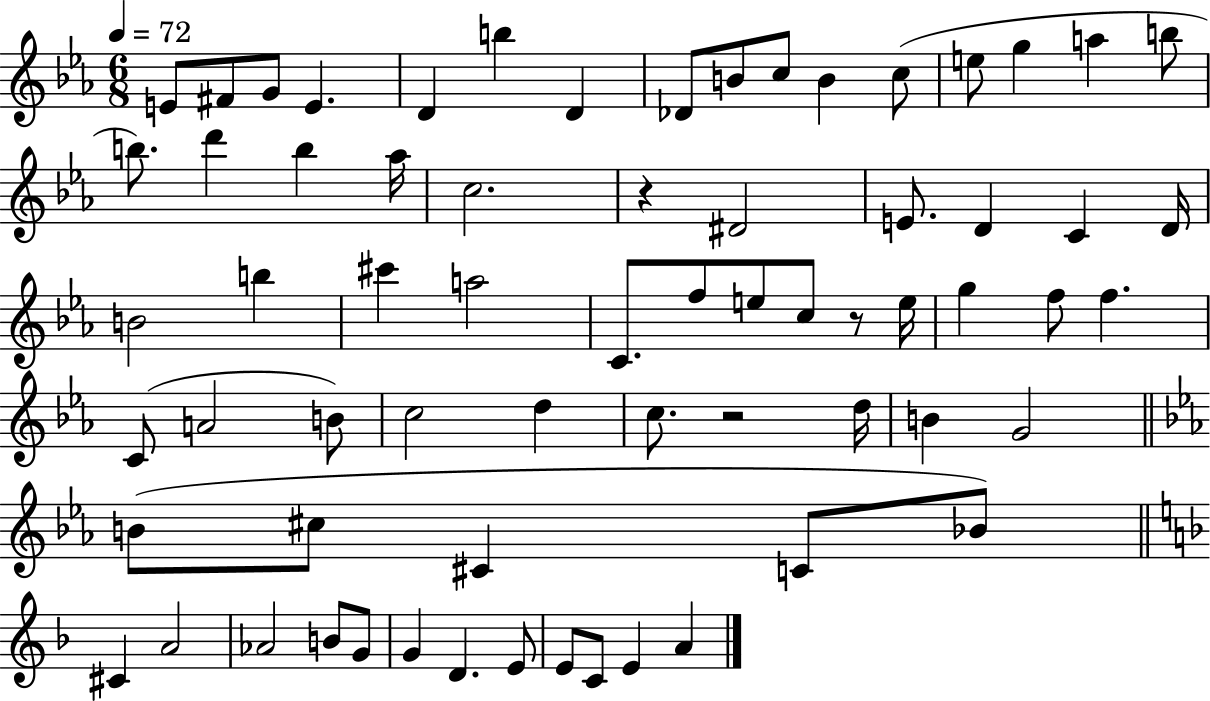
X:1
T:
M:6/8
L:1/8
Q:1/4=72
K:Eb
=E ^F G =E3 | D2 =b2 D2 | _D =B c =B2 (c | =e g2 =a2 =b |
=b3/2) d'2 =b2 a/2 | c6 | z2 ^D4 | =E3/2 D2 C2 D/2 |
=B4 =b2 | ^c'2 =a4 | C3/2 f =e c z =e/2 | g2 f f3 |
(C =A4 =B) | c4 d2 | c3/2 z4 d/2 | =B2 G4 ||
K:Eb
(=B ^c ^C2 =C _B) ||
K:F
^C2 A4 | _A4 =B G | G2 D3 E | E C E2 A2 |]